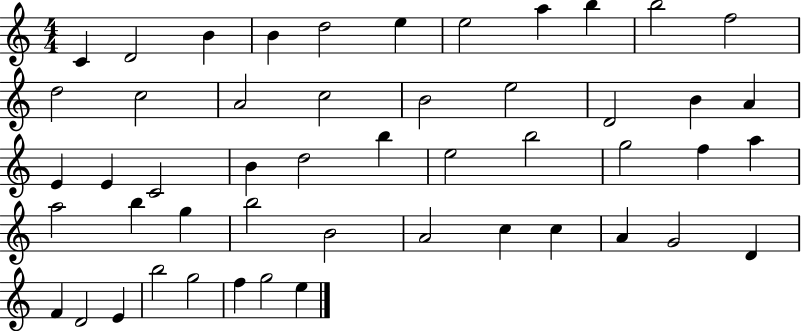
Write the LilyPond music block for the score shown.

{
  \clef treble
  \numericTimeSignature
  \time 4/4
  \key c \major
  c'4 d'2 b'4 | b'4 d''2 e''4 | e''2 a''4 b''4 | b''2 f''2 | \break d''2 c''2 | a'2 c''2 | b'2 e''2 | d'2 b'4 a'4 | \break e'4 e'4 c'2 | b'4 d''2 b''4 | e''2 b''2 | g''2 f''4 a''4 | \break a''2 b''4 g''4 | b''2 b'2 | a'2 c''4 c''4 | a'4 g'2 d'4 | \break f'4 d'2 e'4 | b''2 g''2 | f''4 g''2 e''4 | \bar "|."
}